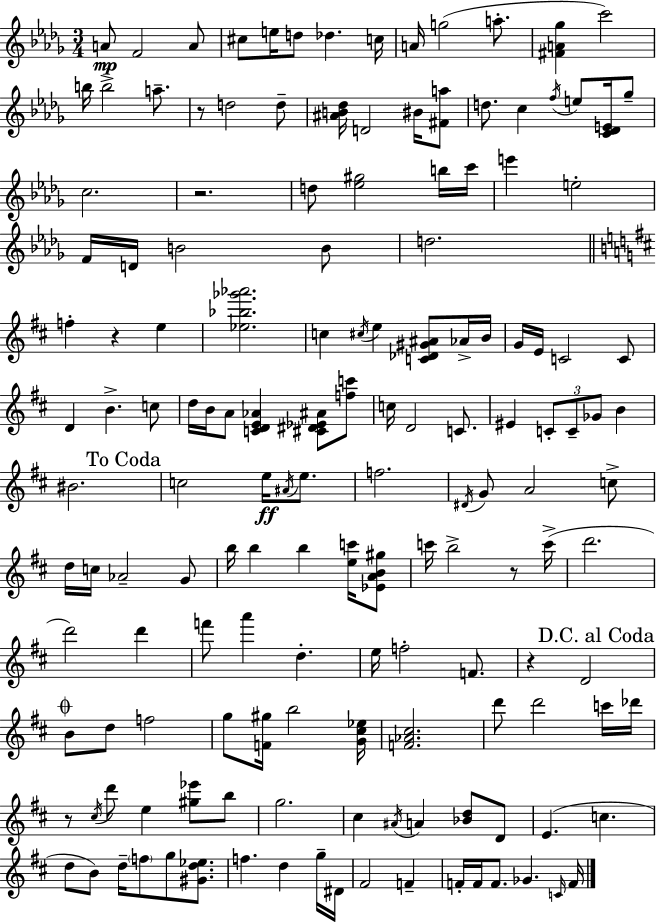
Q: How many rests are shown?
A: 6